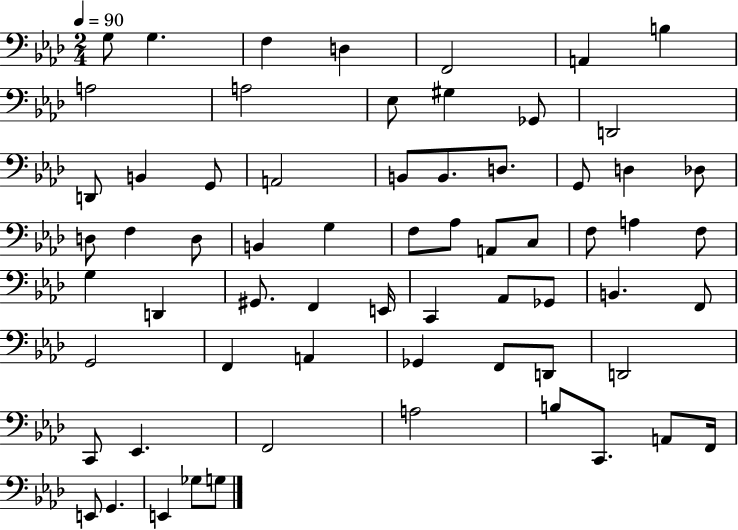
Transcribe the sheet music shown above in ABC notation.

X:1
T:
M:2/4
L:1/8
Q:1/4=90
K:Ab clef=bass
G, G,3 | F,2 =D,2 | F,,4 | =A,,2 =B,2 |
=A,4 | =A,4 | E, ^G,2 _G,, | =D,,4 |
=D,, =B,,2 G,, | =A,,4 | =B,, =B,,3/2 =D,3/2 | G,, =D,2 _D, |
=D, F,2 =D, | =B,,2 G,2 | F, A, =A,, C, | F, =A,2 F, |
G,2 =D,,2 | ^G,,3/2 F,,2 =E,,/2 | C,,2 A,, _G,, | =B,,3 F,, |
G,,4 | F,,2 =A,,2 | _G,,2 F,, =D,, | =D,,4 |
C,, E,,3 | F,,4 | =A,4 | =B, C,,3/2 =A,, F,,/2 |
=E,, G,,3 | =E,,2 _G, =G, |]